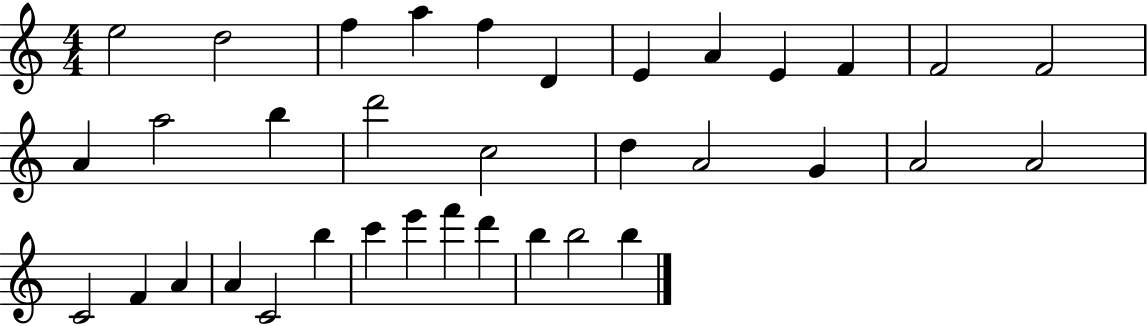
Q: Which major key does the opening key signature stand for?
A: C major